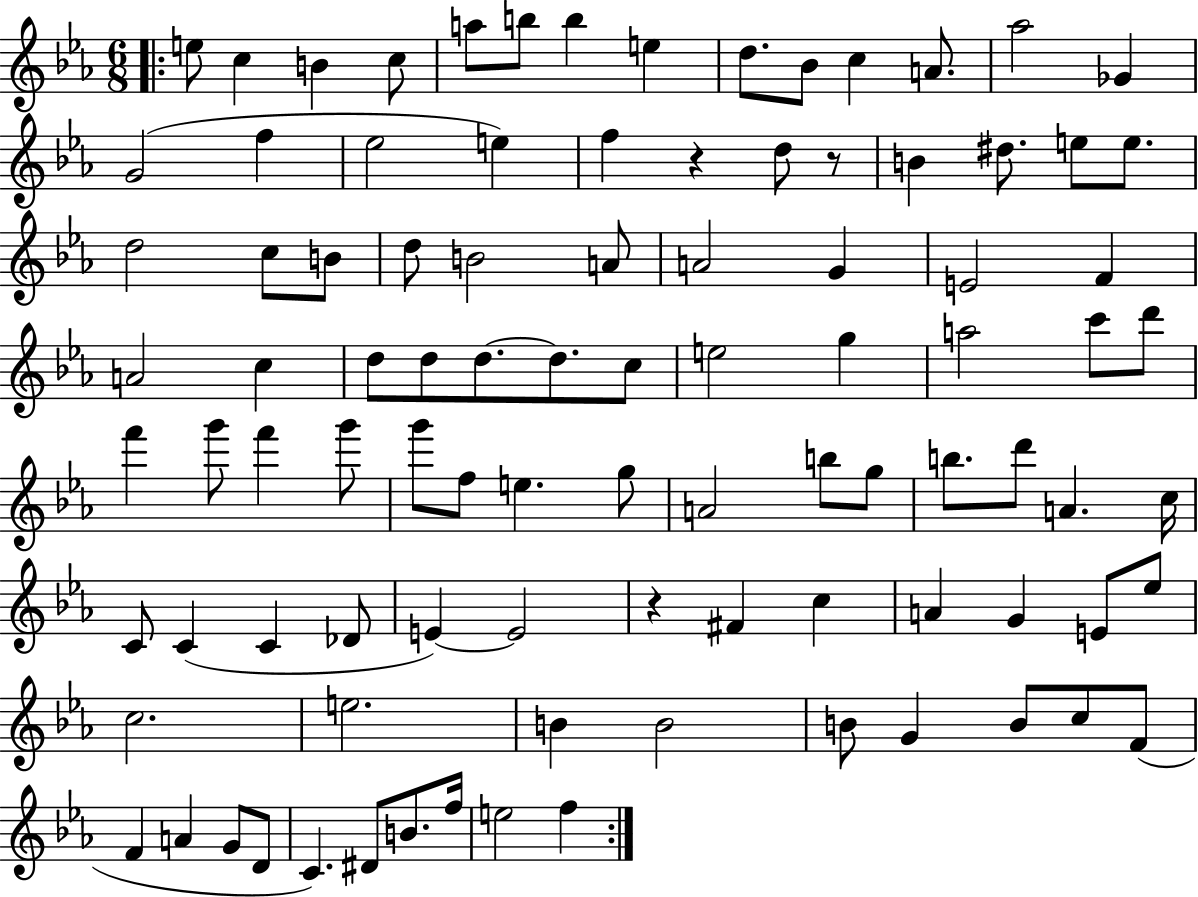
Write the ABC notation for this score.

X:1
T:
M:6/8
L:1/8
K:Eb
|: =e c2 =B2 c | =a =b =b2 =e2 | d3/2 B c2 =A3/2 | a4 _G2 |
(G4 f2 | e4 =e2) | f2 z2 d z | =B2 ^d3/2 =e =e3/2 |
d4 c =B | d =B4 =A | =A4 G2 | =E4 F2 |
=A4 c2 | d d d3/2- d3/2 c | =e4 g2 | =a4 c' d' |
f'2 g' f'2 g' | g' f =e3 g | =A4 =b g | =b3/2 d' =A3 c/2 |
C (C2 C2 _D | =E2-) =E4 | z2 ^F2 c2 | =A2 G2 =E _e |
c6 | =e6 | =B2 =B4 | =B G2 =B c (F |
F2 =A2 G D | C3) ^D =B3/2 f/2 | =e4 f2 :|